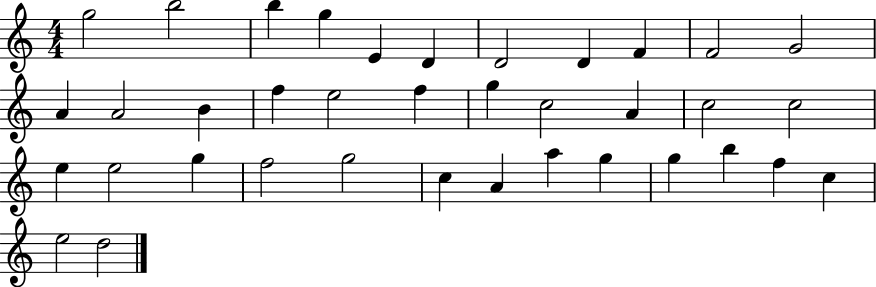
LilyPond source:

{
  \clef treble
  \numericTimeSignature
  \time 4/4
  \key c \major
  g''2 b''2 | b''4 g''4 e'4 d'4 | d'2 d'4 f'4 | f'2 g'2 | \break a'4 a'2 b'4 | f''4 e''2 f''4 | g''4 c''2 a'4 | c''2 c''2 | \break e''4 e''2 g''4 | f''2 g''2 | c''4 a'4 a''4 g''4 | g''4 b''4 f''4 c''4 | \break e''2 d''2 | \bar "|."
}